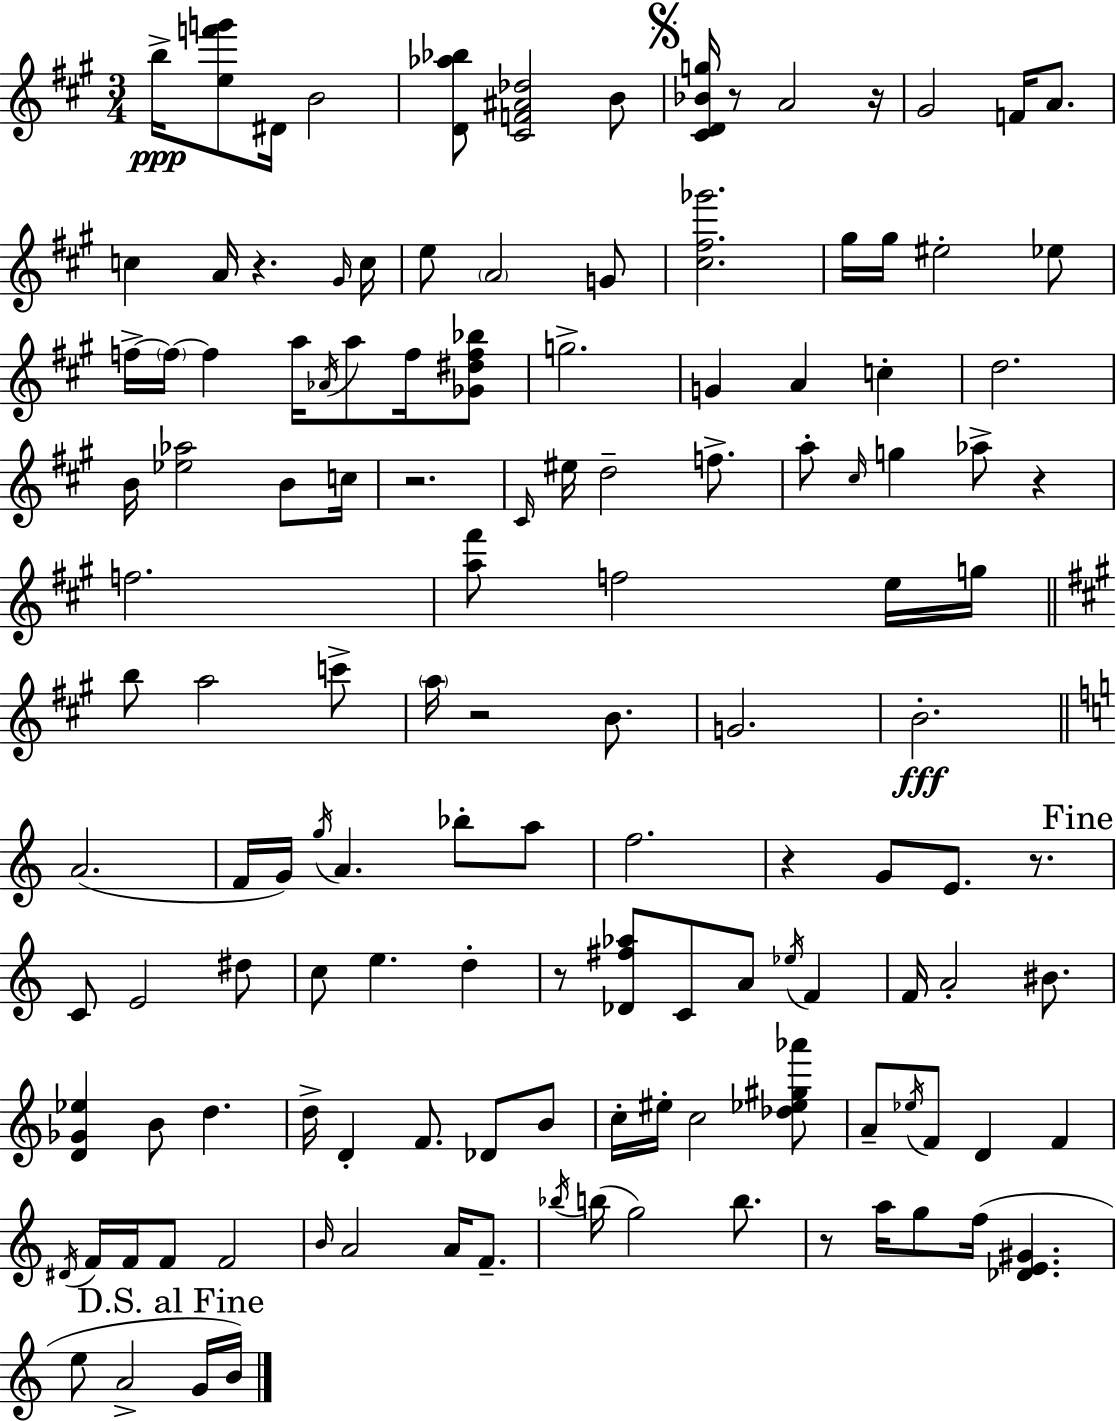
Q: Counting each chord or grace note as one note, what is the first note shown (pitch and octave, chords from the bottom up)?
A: B5